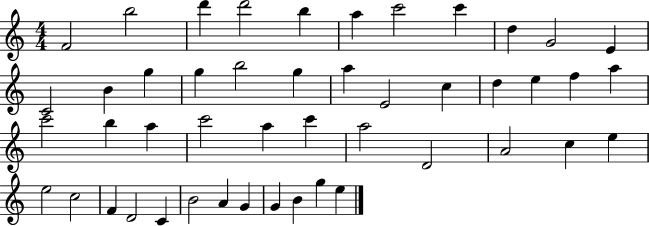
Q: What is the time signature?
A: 4/4